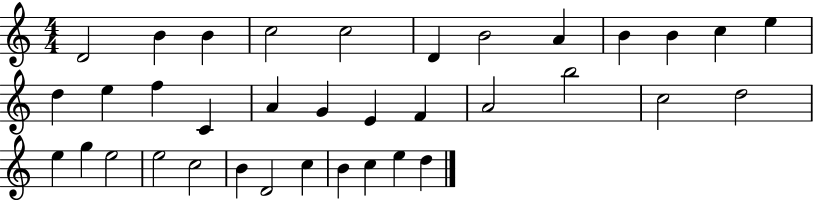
D4/h B4/q B4/q C5/h C5/h D4/q B4/h A4/q B4/q B4/q C5/q E5/q D5/q E5/q F5/q C4/q A4/q G4/q E4/q F4/q A4/h B5/h C5/h D5/h E5/q G5/q E5/h E5/h C5/h B4/q D4/h C5/q B4/q C5/q E5/q D5/q